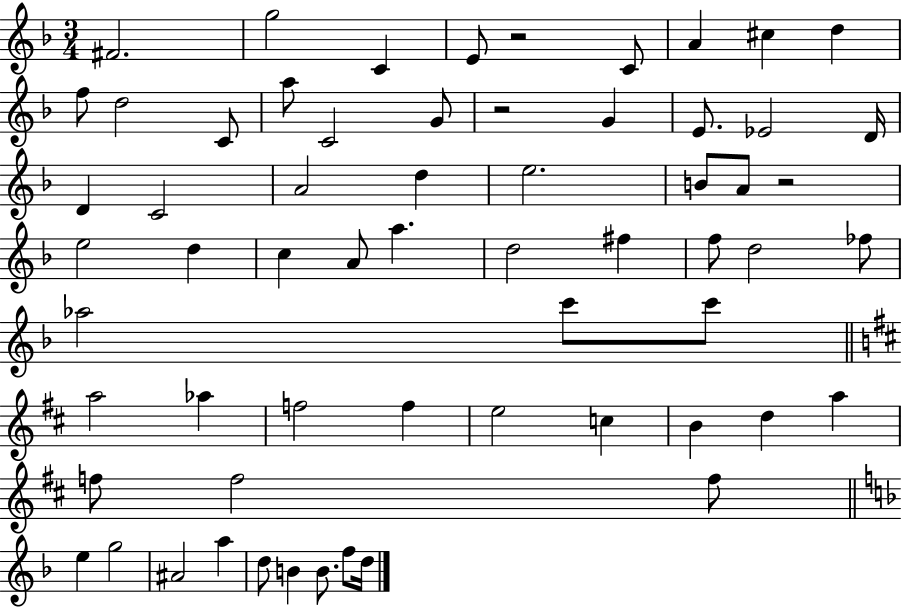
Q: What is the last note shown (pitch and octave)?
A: D5